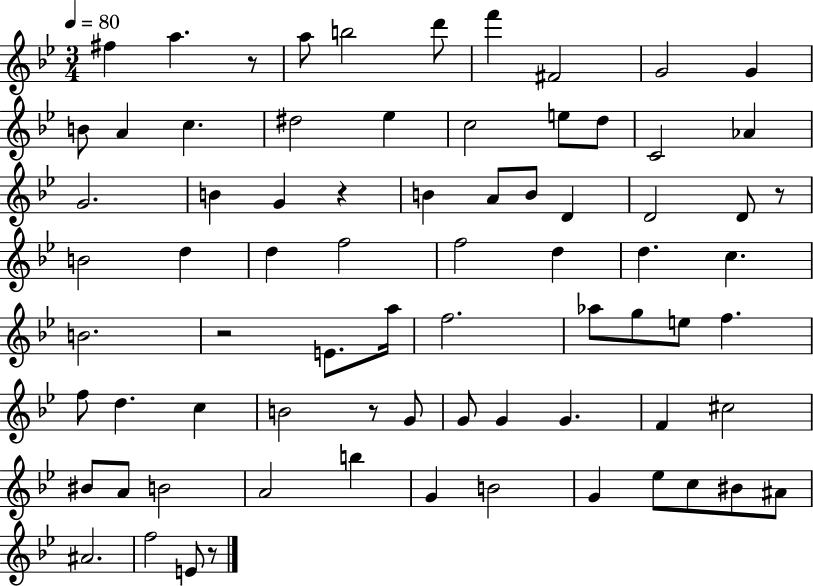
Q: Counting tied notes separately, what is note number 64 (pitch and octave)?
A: C5